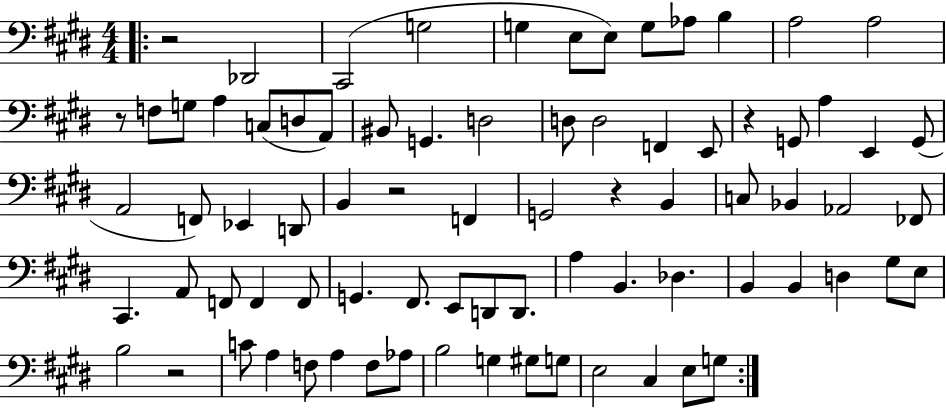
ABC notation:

X:1
T:
M:4/4
L:1/8
K:E clef=bass
|: z4 _D,,4 | (C,,4 =G,4 | =G,2 E, E,) =G, _A, B,2 | A,4 A,4 |
z =F, =G, A,2 (=C, =D, A,,) | ^B,, =G,,3 =D,4 | =D, =D,4 =F,,2 E,, | z2 =G,, A,2 E,,2 (=G,, |
A,,4 =F,,) _E,,2 =D,, | B,,2 z4 =F,,2 | =G,,4 z2 B,,2 | =C, _B,,2 _A,,4 _F,, |
C,,3 A,, =F,, =F,,2 =F,, | =G,,3 F,,3/2 E,, =D,, =D,,3/2 | A,2 B,,3 _D,3 | B,,2 B,,2 =D,2 G, E, |
B,4 z4 | =C A,2 =F, A,2 =F, _A, | B,4 =G,2 ^G, =G, | E,4 C,2 E, =G, :|